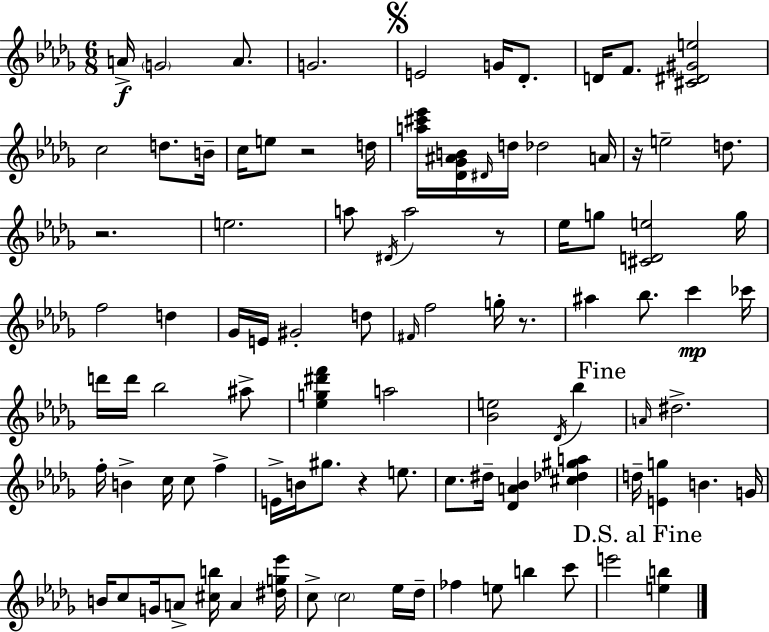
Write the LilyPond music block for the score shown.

{
  \clef treble
  \numericTimeSignature
  \time 6/8
  \key bes \minor
  a'16->\f \parenthesize g'2 a'8. | g'2. | \mark \markup { \musicglyph "scripts.segno" } e'2 g'16 des'8.-. | d'16 f'8. <cis' dis' gis' e''>2 | \break c''2 d''8. b'16-- | c''16 e''8 r2 d''16 | <a'' cis''' ees'''>16 <des' ges' ais' b'>16 \grace { dis'16 } d''16 des''2 a'16 | r16 e''2-- d''8. | \break r2. | e''2. | a''8 \acciaccatura { dis'16 } a''2 r8 | ees''16 g''8 <cis' d' e''>2 g''16 | \break f''2 d''4 | ges'16 e'16 gis'2-. d''8 | \grace { fis'16 } f''2 g''16-. r8. | ais''4 bes''8. c'''4\mp ces'''16 | \break d'''16 d'''16 bes''2 ais''8-> | <ees'' g'' dis''' f'''>4 a''2 | <bes' e''>2 \acciaccatura { des'16 } bes''4 | \once \override Score.RehearsalMark.break-visibility = #begin-of-line-invisible \once \override Score.RehearsalMark.self-alignment-X = #RIGHT \mark "Fine" \grace { a'16 } dis''2.-> | \break f''16-. b'4-> c''16 c''8 f''4-> | e'16-> b'16 gis''8. r4 e''8. | c''8. dis''16-- <des' a' bes'>4 <cis'' des'' gis'' a''>4 | d''16-- <e' g''>4 b'4. g'16 | \break b'16 c''8 g'16 a'8-> <cis'' b''>16 a'4 <dis'' g'' ees'''>16 | c''8-> \parenthesize c''2 ees''16 des''16-- | fes''4 e''8 b''4 c'''8 | e'''2 <e'' b''>4 | \break \once \override Score.RehearsalMark.break-visibility = #begin-of-line-invisible \once \override Score.RehearsalMark.self-alignment-X = #RIGHT \mark "D.S. al Fine" \bar "|."
}